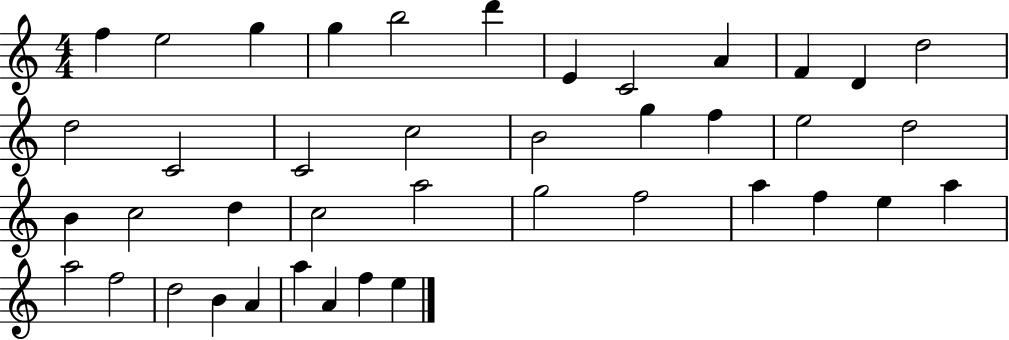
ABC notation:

X:1
T:
M:4/4
L:1/8
K:C
f2 e4 g2 | g2 b4 d'2 | E2 C4 A2 | F2 D2 d4 |
d4 C4 | C4 c4 | B4 g2 f2 | e4 d4 |
B2 c4 d2 | c4 a4 | g4 f4 | a2 f2 e2 a2 |
a4 f4 | d4 B2 A2 | a2 A2 f2 e2 |]